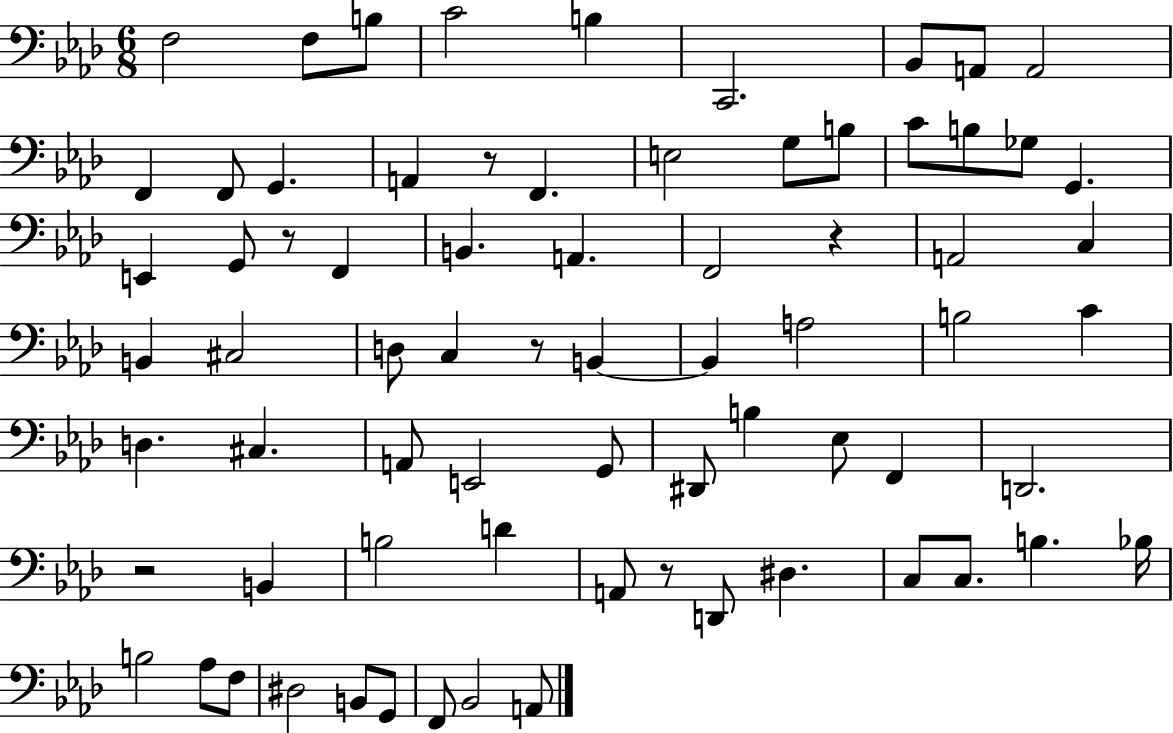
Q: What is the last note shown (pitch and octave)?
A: A2